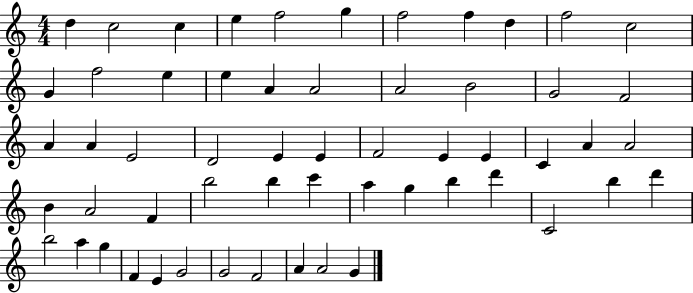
{
  \clef treble
  \numericTimeSignature
  \time 4/4
  \key c \major
  d''4 c''2 c''4 | e''4 f''2 g''4 | f''2 f''4 d''4 | f''2 c''2 | \break g'4 f''2 e''4 | e''4 a'4 a'2 | a'2 b'2 | g'2 f'2 | \break a'4 a'4 e'2 | d'2 e'4 e'4 | f'2 e'4 e'4 | c'4 a'4 a'2 | \break b'4 a'2 f'4 | b''2 b''4 c'''4 | a''4 g''4 b''4 d'''4 | c'2 b''4 d'''4 | \break b''2 a''4 g''4 | f'4 e'4 g'2 | g'2 f'2 | a'4 a'2 g'4 | \break \bar "|."
}